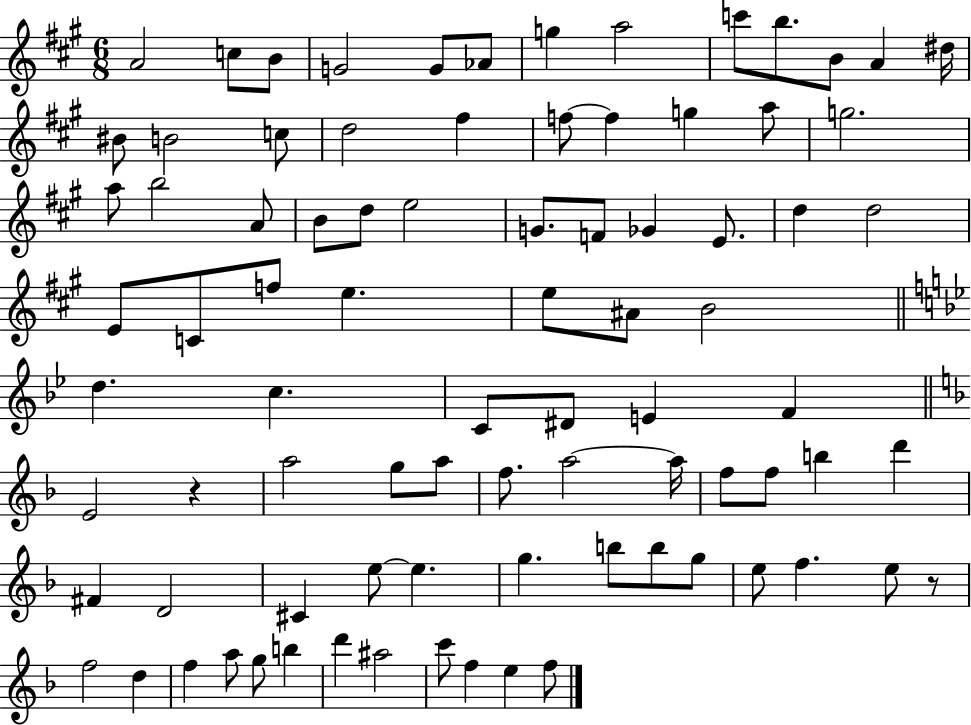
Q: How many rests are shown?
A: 2